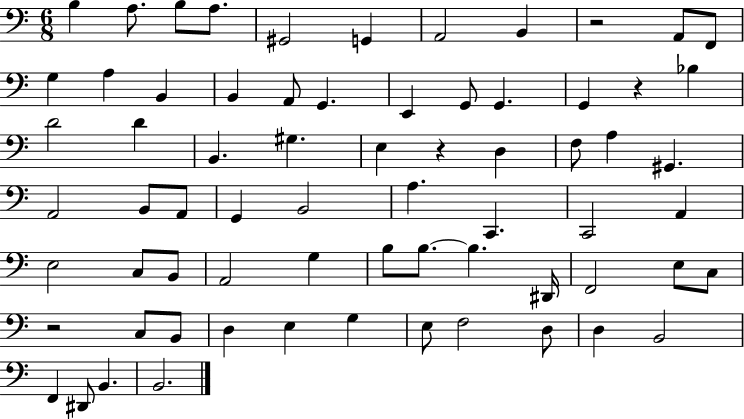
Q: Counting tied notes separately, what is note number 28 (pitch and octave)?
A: F3